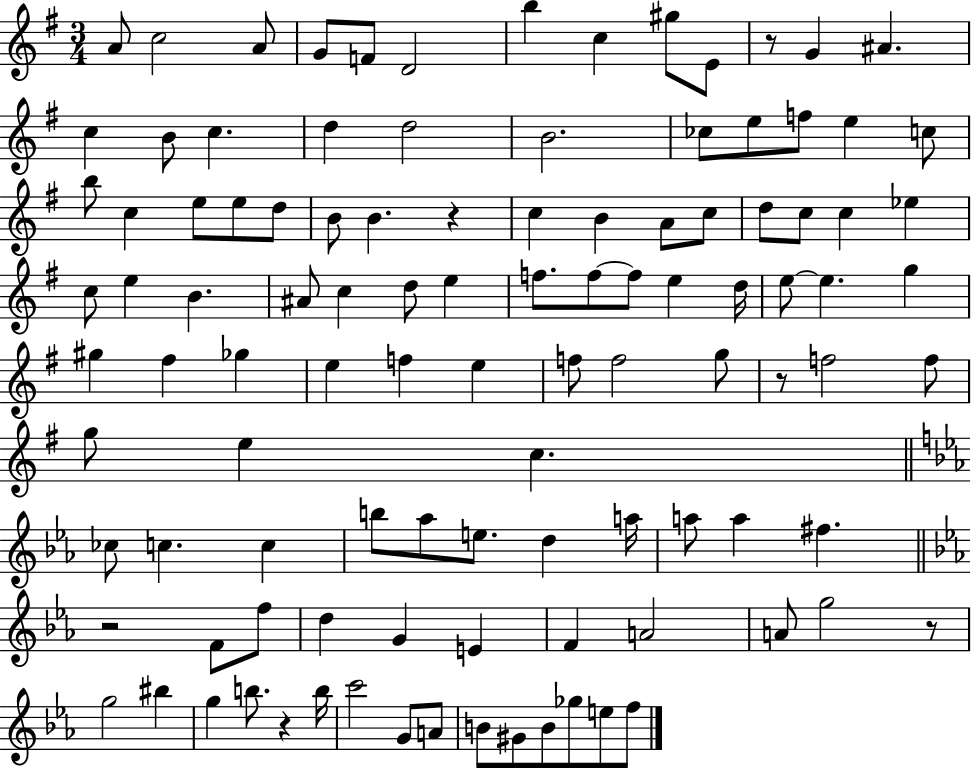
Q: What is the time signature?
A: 3/4